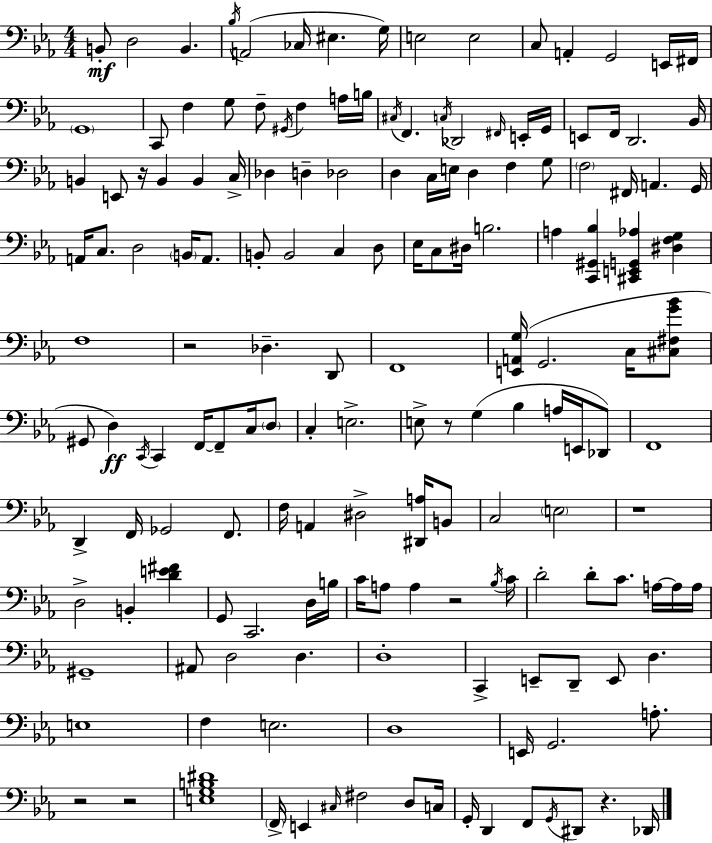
{
  \clef bass
  \numericTimeSignature
  \time 4/4
  \key ees \major
  b,8-.\mf d2 b,4. | \acciaccatura { bes16 } a,2( ces16 eis4. g16) | e2 e2 | c8 a,4-. g,2 e,16 fis,16 | \break \parenthesize g,1 | c,8 f4 g8 f8-- \acciaccatura { gis,16 } f4 a16 b16 | \acciaccatura { cis16 } f,4. \acciaccatura { c16 } des,2 \grace { fis,16 } e,16-. g,16 | e,8 f,16 d,2. bes,16 | \break b,4 e,8 r16 b,4 b,4 c16-> | des4 d4-- des2 | d4 c16 e16 d4 f4 g8 | \parenthesize f2 fis,16 a,4. g,16 | \break a,16 c8. d2 \parenthesize b,16 a,8. | b,8-. b,2 c4 d8 | ees16 c8 dis16 b2. | a4 <c, gis, bes>4 <cis, e, g, aes>4 <dis f g>4 | \break f1 | r2 des4.-- d,8 | f,1 | <e, a, g>16( g,2. c16 <cis fis g' bes'>8 | \break gis,8 d4\ff) \acciaccatura { c,16 } c,4 f,16~ f,8-- c16 \parenthesize d8 | c4-. e2.-> | e8-> r8 g4( bes4 a16 e,16 des,8) | f,1 | \break d,4-> f,16 ges,2 f,8. | f16 a,4 dis2-> <dis, a>16 b,8 | c2 \parenthesize e2 | r1 | \break d2-> b,4-. <d' e' fis'>4 | g,8 c,2. d16 b16 | c'16 a8 a4 r2 \acciaccatura { bes16 } c'16 | d'2-. d'8-. c'8. a16~ a16 a16 | \break gis,1-- | ais,8 d2 d4. | d1-. | c,4-> e,8-- d,8-- e,8 d4. | \break e1 | f4 e2. | d1 | e,16 g,2. a8.-. | \break r2 r2 | <e g b dis'>1 | \parenthesize f,16-> e,4 \grace { cis16 } fis2 d8 c16 | g,16-. d,4 f,8 \acciaccatura { g,16 } dis,8 r4. des,16 | \break \bar "|."
}